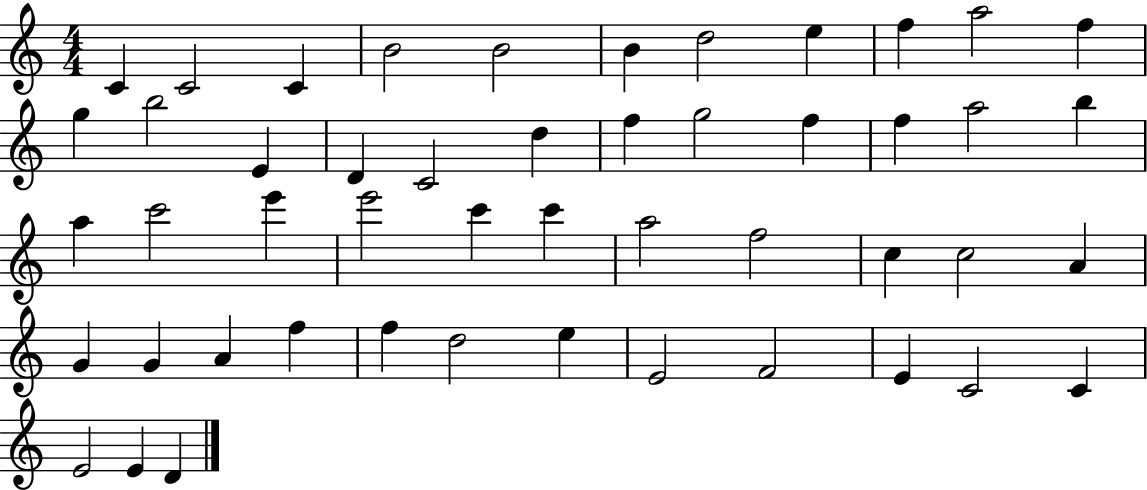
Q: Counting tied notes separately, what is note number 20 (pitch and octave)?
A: F5